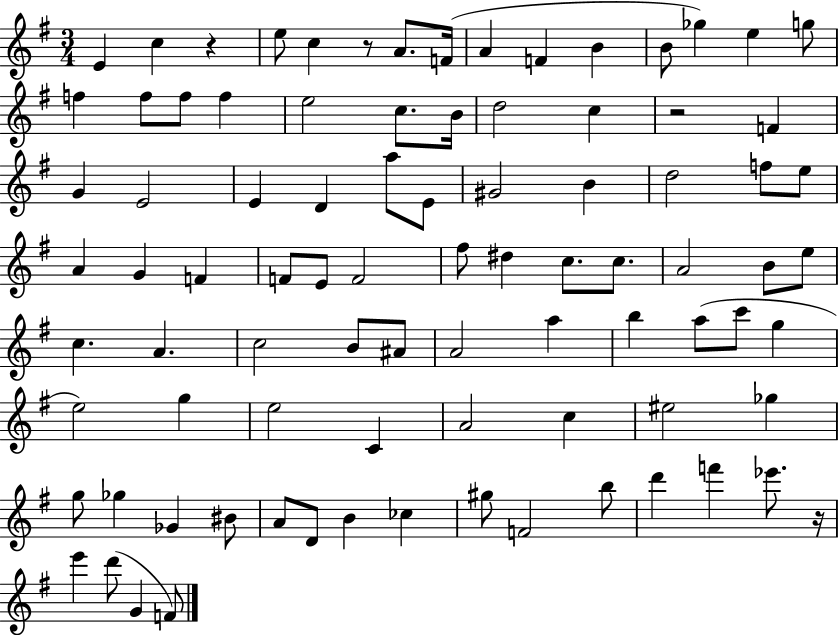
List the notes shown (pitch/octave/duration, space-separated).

E4/q C5/q R/q E5/e C5/q R/e A4/e. F4/s A4/q F4/q B4/q B4/e Gb5/q E5/q G5/e F5/q F5/e F5/e F5/q E5/h C5/e. B4/s D5/h C5/q R/h F4/q G4/q E4/h E4/q D4/q A5/e E4/e G#4/h B4/q D5/h F5/e E5/e A4/q G4/q F4/q F4/e E4/e F4/h F#5/e D#5/q C5/e. C5/e. A4/h B4/e E5/e C5/q. A4/q. C5/h B4/e A#4/e A4/h A5/q B5/q A5/e C6/e G5/q E5/h G5/q E5/h C4/q A4/h C5/q E#5/h Gb5/q G5/e Gb5/q Gb4/q B#4/e A4/e D4/e B4/q Cb5/q G#5/e F4/h B5/e D6/q F6/q Eb6/e. R/s E6/q D6/e G4/q F4/e